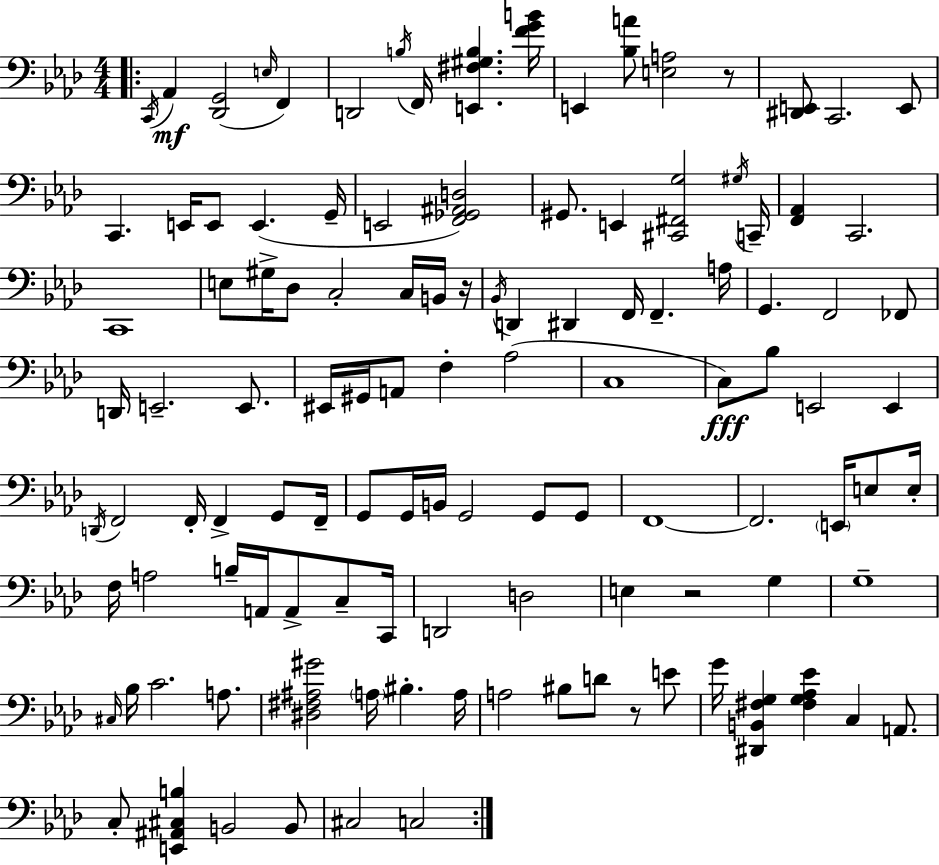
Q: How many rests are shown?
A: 4